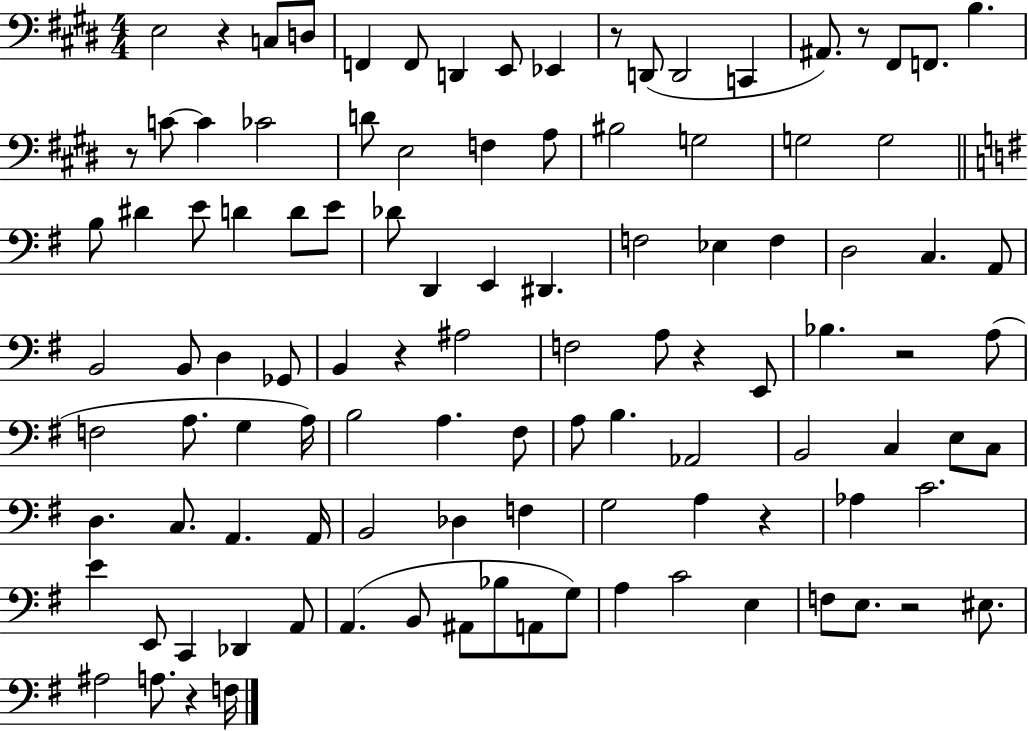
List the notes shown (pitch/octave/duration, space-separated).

E3/h R/q C3/e D3/e F2/q F2/e D2/q E2/e Eb2/q R/e D2/e D2/h C2/q A#2/e. R/e F#2/e F2/e. B3/q. R/e C4/e C4/q Cb4/h D4/e E3/h F3/q A3/e B#3/h G3/h G3/h G3/h B3/e D#4/q E4/e D4/q D4/e E4/e Db4/e D2/q E2/q D#2/q. F3/h Eb3/q F3/q D3/h C3/q. A2/e B2/h B2/e D3/q Gb2/e B2/q R/q A#3/h F3/h A3/e R/q E2/e Bb3/q. R/h A3/e F3/h A3/e. G3/q A3/s B3/h A3/q. F#3/e A3/e B3/q. Ab2/h B2/h C3/q E3/e C3/e D3/q. C3/e. A2/q. A2/s B2/h Db3/q F3/q G3/h A3/q R/q Ab3/q C4/h. E4/q E2/e C2/q Db2/q A2/e A2/q. B2/e A#2/e Bb3/e A2/e G3/e A3/q C4/h E3/q F3/e E3/e. R/h E#3/e. A#3/h A3/e. R/q F3/s